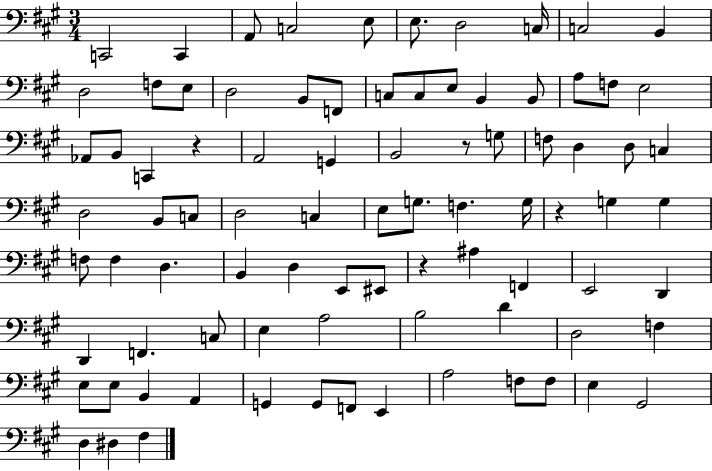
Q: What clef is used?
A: bass